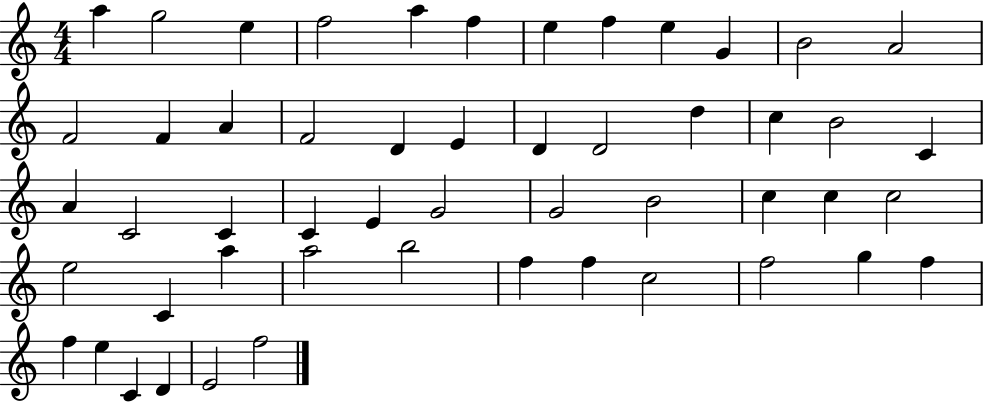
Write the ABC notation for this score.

X:1
T:
M:4/4
L:1/8
K:C
a2 g4 e2 | f4 a2 f2 | e2 f2 e2 G2 | B4 A4 |
F4 F2 A2 | F4 D2 E2 | D2 D4 d2 | c2 B4 C2 |
A2 C4 C2 | C2 E2 G4 | G4 B4 | c2 c2 c4 |
e4 C2 a2 | a4 b4 | f2 f2 c4 | f4 g2 f2 |
f2 e2 C2 D2 | E4 f4 |]